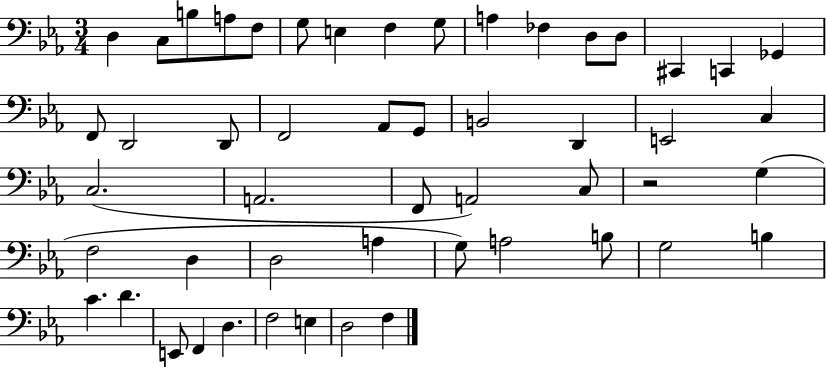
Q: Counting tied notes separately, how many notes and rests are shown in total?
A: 51